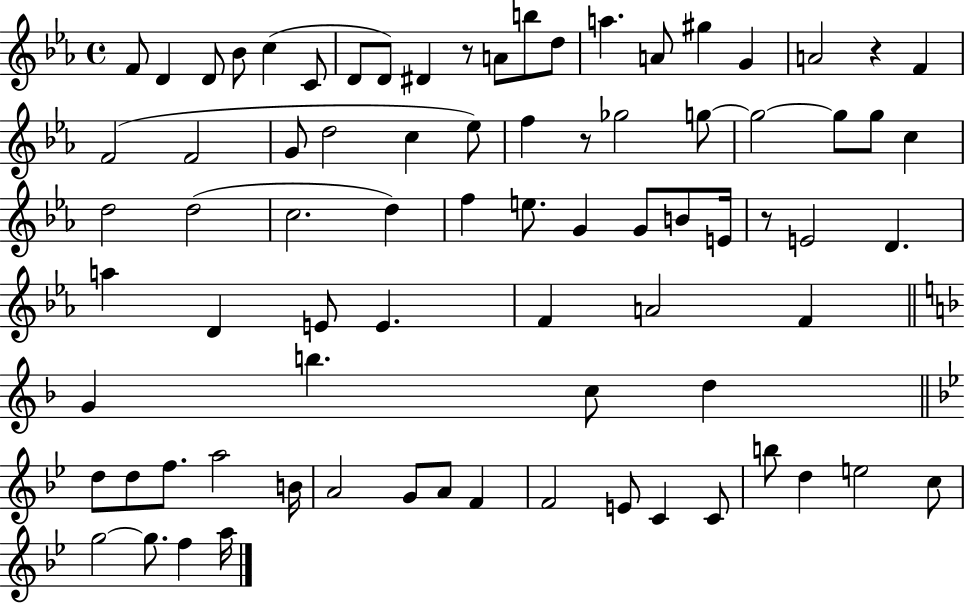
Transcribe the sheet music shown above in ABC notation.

X:1
T:
M:C
L:1/8
K:Eb
F D2 D B (c2 C | D D) ^D2 z =A =b =d | =a3 =A ^g2 =G2 | =A4 z2 F2 |
(F4 F4 | G d4 c2 e) | f2 z _g4 =g- | g4- g g c2 |
d4 (d4 | c6 d2) | f2 =e3/2 G2 G =B =E/2 | z =E4 D3 |
=a2 D2 =E =E3 | F2 =A4 F2 ||
K:Dm
G2 =b3 c d2 ||
K:Gm
d d f3/2 a4 =B/2 | A4 G A F2 | F4 =E C2 C | =b d2 =e4 c |
g4- g3/2 f2 a/2 |]